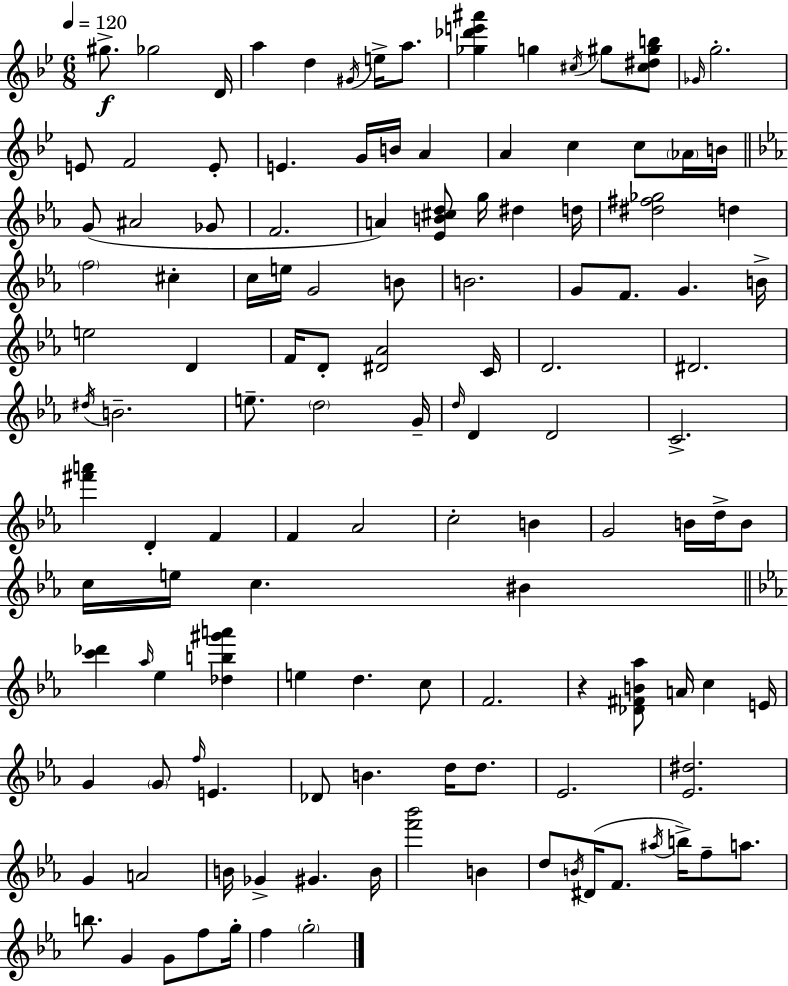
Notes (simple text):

G#5/e. Gb5/h D4/s A5/q D5/q {G#4/s} E5/s A5/e. [Gb5,Db6,E6,A#6]/q G5/q {C#5/s} G#5/e [C#5,D#5,G#5,B5]/e {Gb4/s} G5/h. E4/e F4/h E4/e E4/q. G4/s B4/s A4/q A4/q C5/q C5/e Ab4/s B4/s G4/e A#4/h Gb4/e F4/h. A4/q [Eb4,B4,C#5,D5]/e G5/s D#5/q D5/s [D#5,F#5,Gb5]/h D5/q F5/h C#5/q C5/s E5/s G4/h B4/e B4/h. G4/e F4/e. G4/q. B4/s E5/h D4/q F4/s D4/e [D#4,Ab4]/h C4/s D4/h. D#4/h. {D#5/s} B4/h. E5/e. D5/h G4/s {D5/s} D4/q D4/h C4/h. [F#6,A6]/q D4/q F4/q F4/q Ab4/h C5/h B4/q G4/h B4/s D5/s B4/e C5/s E5/s C5/q. B#4/q [C6,Db6]/q {Ab5/s} Eb5/q [Db5,B5,G#6,A6]/q E5/q D5/q. C5/e F4/h. R/q [Db4,F#4,B4,Ab5]/e A4/s C5/q E4/s G4/q G4/e {F5/s} E4/q. Db4/e B4/q. D5/s D5/e. Eb4/h. [Eb4,D#5]/h. G4/q A4/h B4/s Gb4/q G#4/q. B4/s [F6,Bb6]/h B4/q D5/e {B4/s} D#4/s F4/e. {A#5/s} B5/s F5/e A5/e. B5/e. G4/q G4/e F5/e G5/s F5/q G5/h